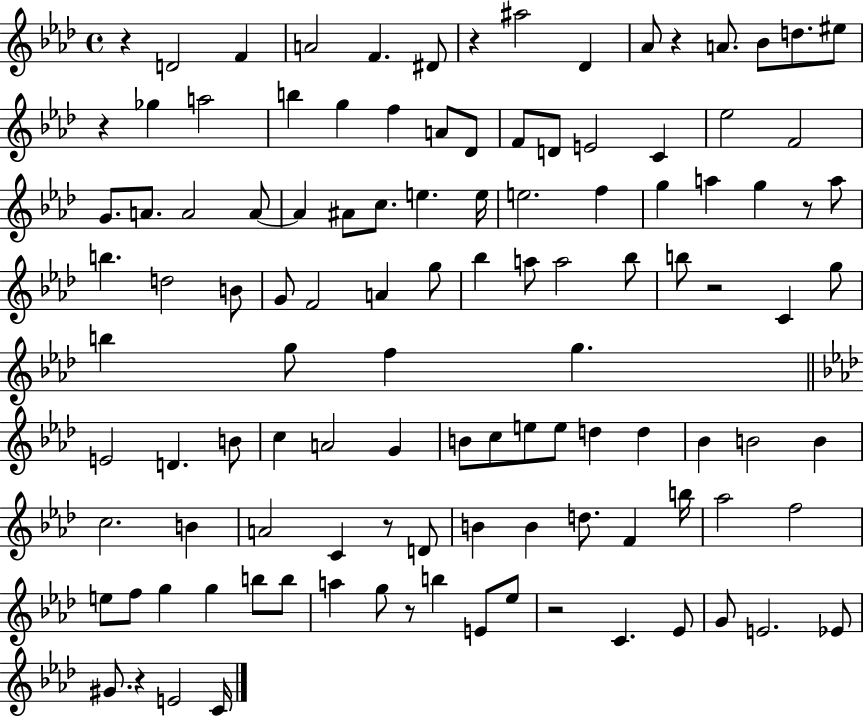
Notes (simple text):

R/q D4/h F4/q A4/h F4/q. D#4/e R/q A#5/h Db4/q Ab4/e R/q A4/e. Bb4/e D5/e. E#5/e R/q Gb5/q A5/h B5/q G5/q F5/q A4/e Db4/e F4/e D4/e E4/h C4/q Eb5/h F4/h G4/e. A4/e. A4/h A4/e A4/q A#4/e C5/e. E5/q. E5/s E5/h. F5/q G5/q A5/q G5/q R/e A5/e B5/q. D5/h B4/e G4/e F4/h A4/q G5/e Bb5/q A5/e A5/h Bb5/e B5/e R/h C4/q G5/e B5/q G5/e F5/q G5/q. E4/h D4/q. B4/e C5/q A4/h G4/q B4/e C5/e E5/e E5/e D5/q D5/q Bb4/q B4/h B4/q C5/h. B4/q A4/h C4/q R/e D4/e B4/q B4/q D5/e. F4/q B5/s Ab5/h F5/h E5/e F5/e G5/q G5/q B5/e B5/e A5/q G5/e R/e B5/q E4/e Eb5/e R/h C4/q. Eb4/e G4/e E4/h. Eb4/e G#4/e. R/q E4/h C4/s